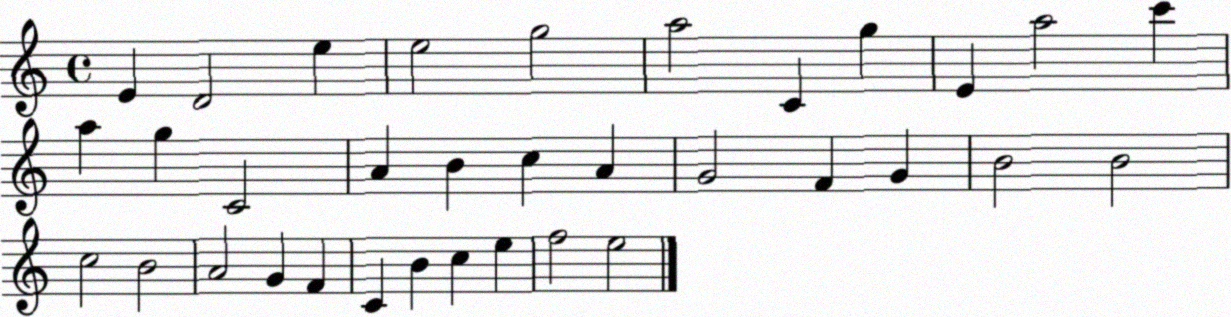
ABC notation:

X:1
T:
M:C
L:1/8
K:C
E2 D4 e2 | e4 g4 | a4 C2 g2 | E2 a4 c'2 |
a2 g2 C4 | A2 B2 c2 A2 | G4 F2 G2 | B4 B4 |
c4 B4 | A4 G2 F2 | C2 B2 c2 e2 | f4 e4 |]